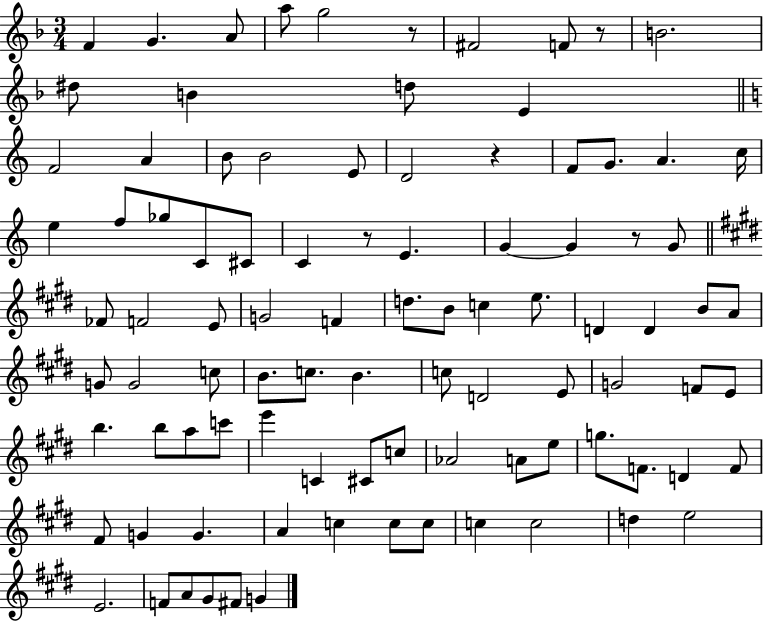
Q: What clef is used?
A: treble